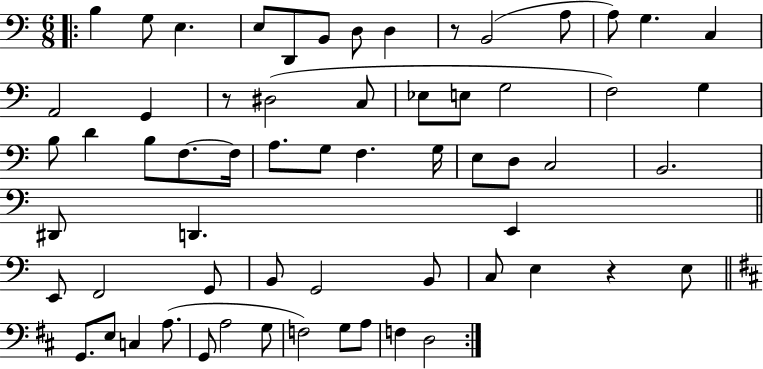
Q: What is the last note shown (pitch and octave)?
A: D3